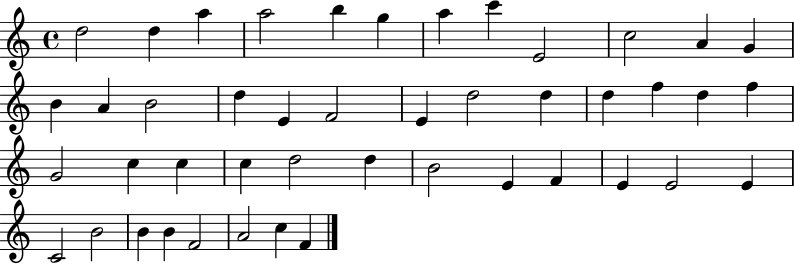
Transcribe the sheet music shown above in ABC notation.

X:1
T:
M:C
L:1/8
K:C
d4 d2 a2 | a4 b2 g2 | a2 c'2 E4 | c4 A2 G2 |
B2 A2 B4 | d2 E2 F4 | E2 d4 d2 | d2 f2 d2 f2 |
G4 c2 c2 | c2 d4 d2 | B4 E2 F2 | E2 E4 E2 |
C4 B4 | B2 B2 F4 | A4 c2 F2 |]